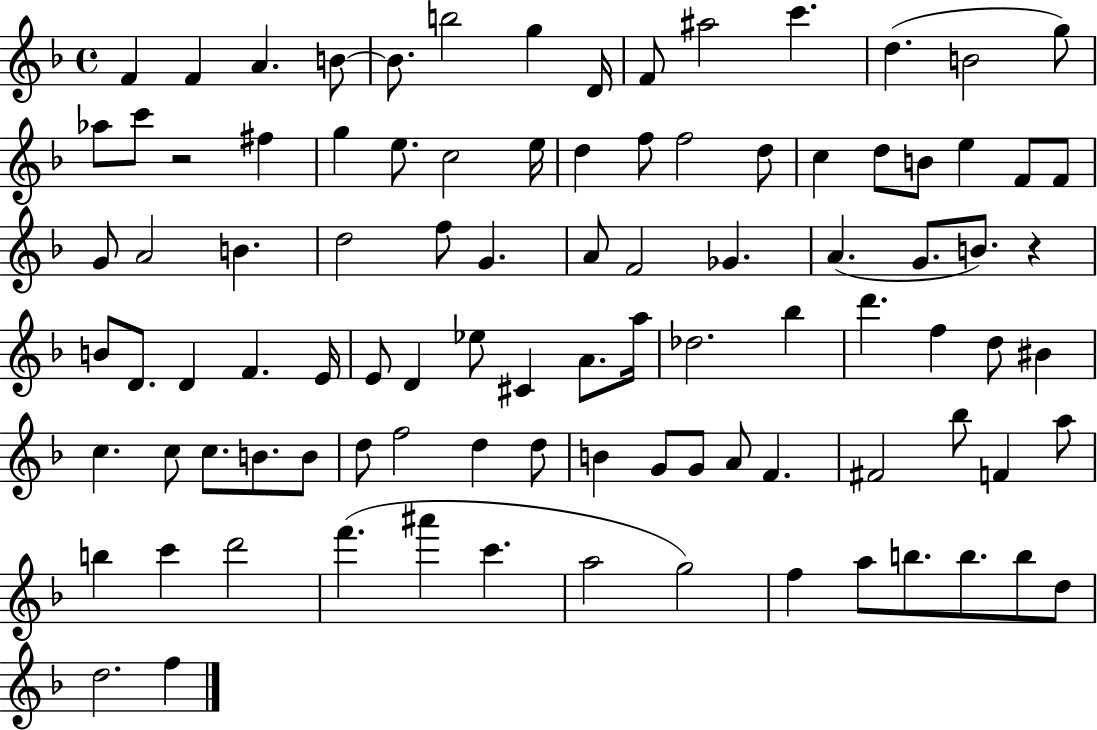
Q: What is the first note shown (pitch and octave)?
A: F4